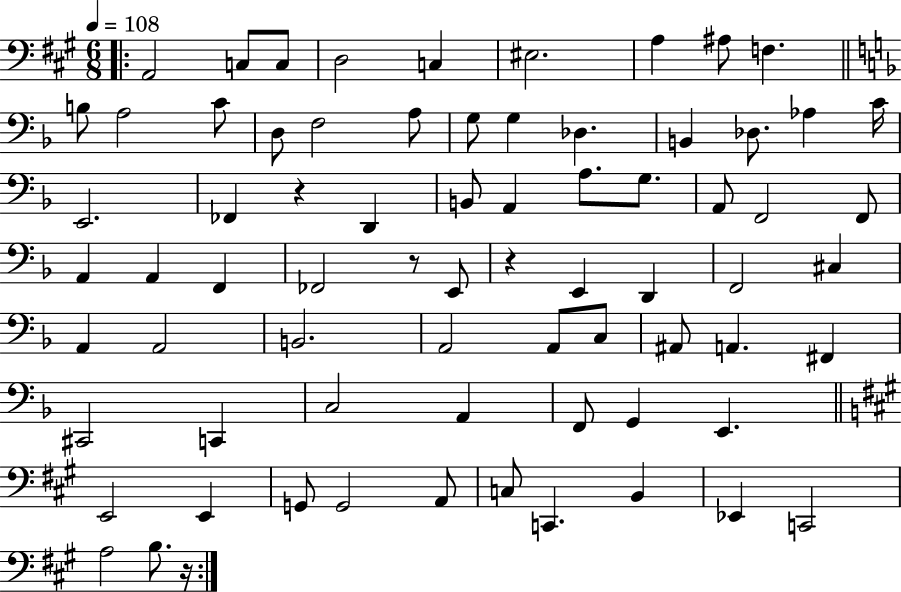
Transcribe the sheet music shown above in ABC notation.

X:1
T:
M:6/8
L:1/8
Q:1/4=108
K:A clef=bass
|: A,,4 =C, =C, | D,4 =C,2 | ^E,6 | A,2 ^A, =F,3 ||
K:Dm clef=bass
=B, A,4 C | D, F,4 A, | G, G,2 _D,3 | =B,,2 _D,3/2 _A,2 C/2 |
E,,6 | _F,,2 z2 D,,2 | =B,, A,,2 A,3/2 G,3/2 | A,, F,,4 F,, |
A,,2 A,,2 F,,2 | _F,,4 z E,, | z2 E,,2 D,,2 | F,,4 ^C,2 |
A,,2 A,,4 | =B,,6 | A,,4 A,, C, | ^A,, =A,,3 ^F,,2 |
^C,,4 =C,,2 | C,4 A,,2 | F,, G,,2 E,,3 ||
K:A clef=bass
E,,4 E,,2 | =G,, =G,,4 A,, | =C, =C,,3 B,,2 | _E,,2 =C,,4 |
A,4 B,3/2 z/2 :|